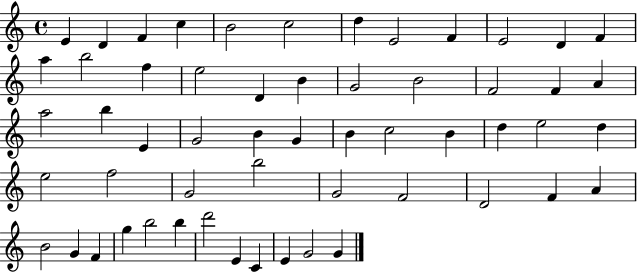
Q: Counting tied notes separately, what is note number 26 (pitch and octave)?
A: E4